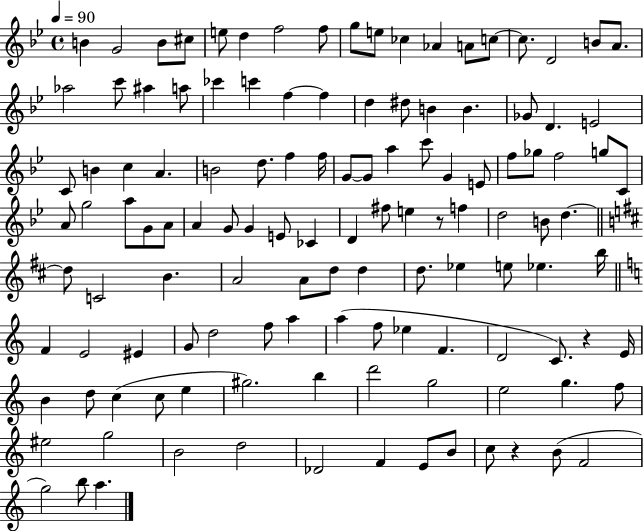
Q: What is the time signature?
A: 4/4